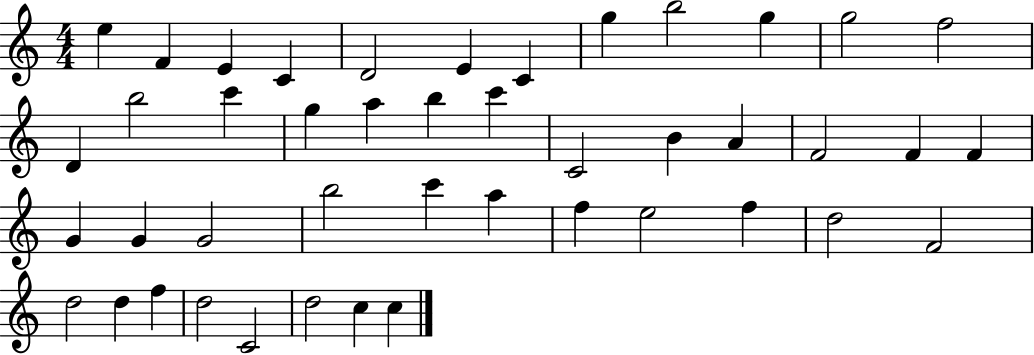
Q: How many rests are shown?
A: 0